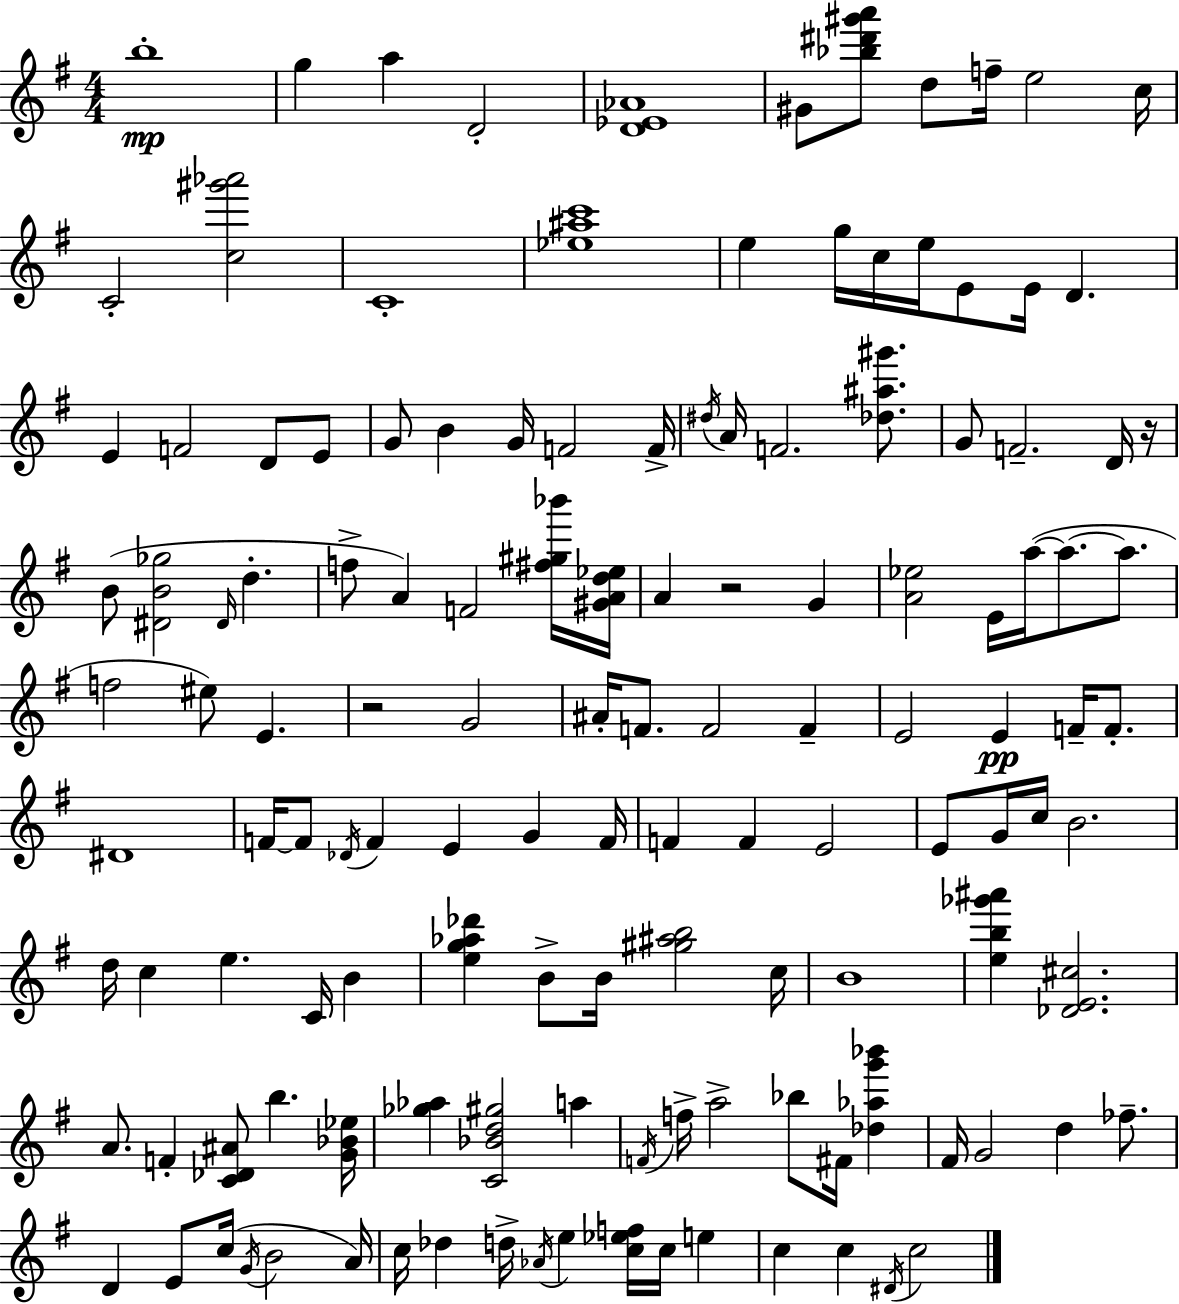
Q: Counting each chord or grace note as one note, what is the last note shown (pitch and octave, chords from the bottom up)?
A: C5